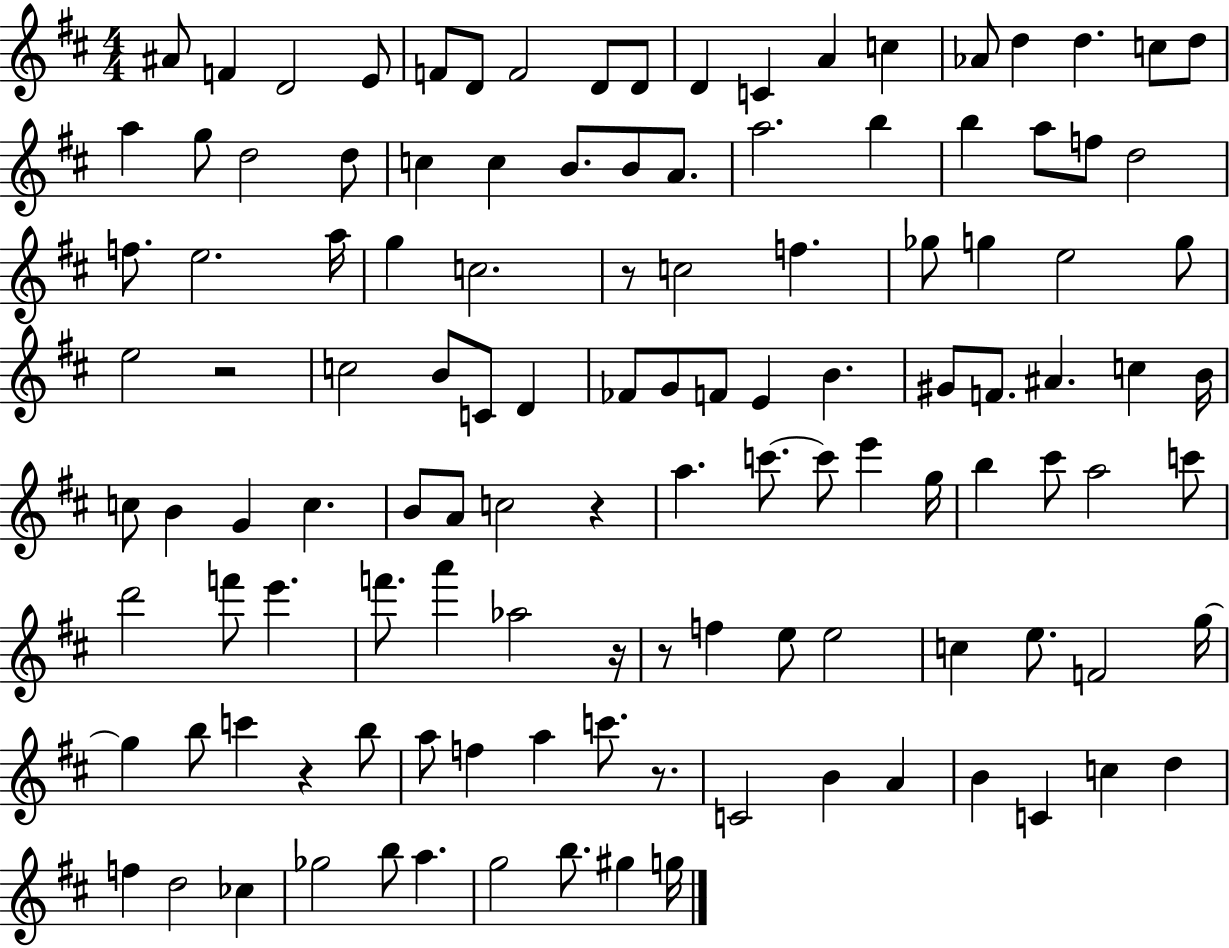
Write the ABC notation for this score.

X:1
T:
M:4/4
L:1/8
K:D
^A =F2 D4 E | =F D =F4 D D | D2 =C2 A2 =c2 | _A d2 d3 =c d |
a2 g d4 d | =c2 =c2 B3/2 B A3/2 | a6 b2 | b2 a =f d4 |
=f3/2 e6 a/2 | g2 =c6 | z =c4 =f3 | _g =g2 e4 =g |
e4 z4 | =c4 B =C D2 | _F G =F E2 B3 | ^G =F3/2 ^A3 =c2 B/2 |
=c B2 G2 =c3 | B A =c4 z2 | a3 =c'3/2- =c' e'2 g/2 | b2 c' a4 =c' |
d'4 =f' e'3 | =f'3/2 a'2 _a4 z/2 | z =f2 e e4 | =c2 e3/2 =F4 g/2- |
g2 b =c'2 z2 b | a =f2 a2 =c'3/2 z3/2 | =C4 B2 A2 | B2 =C2 =c2 d2 |
=f2 d4 _c2 | _g4 b a3 | g4 b3/2 ^g2 =g/2 |]